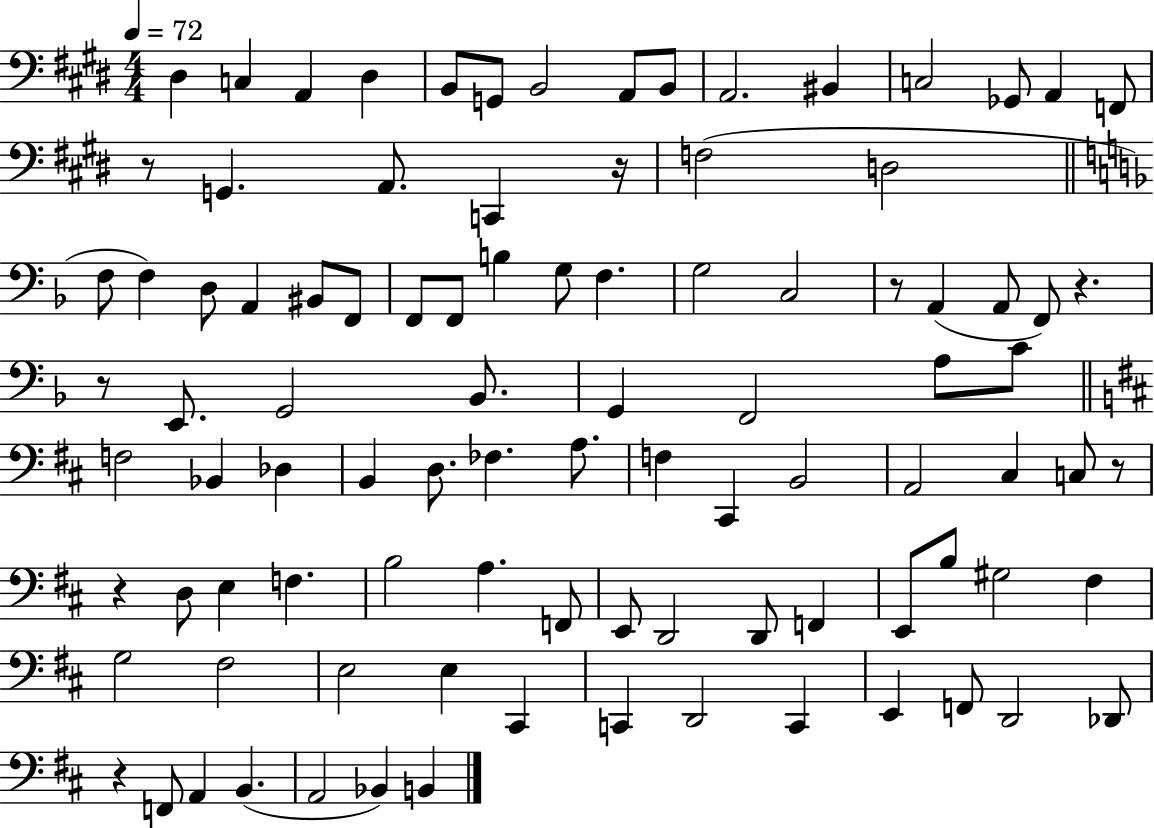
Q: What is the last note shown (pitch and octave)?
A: B2